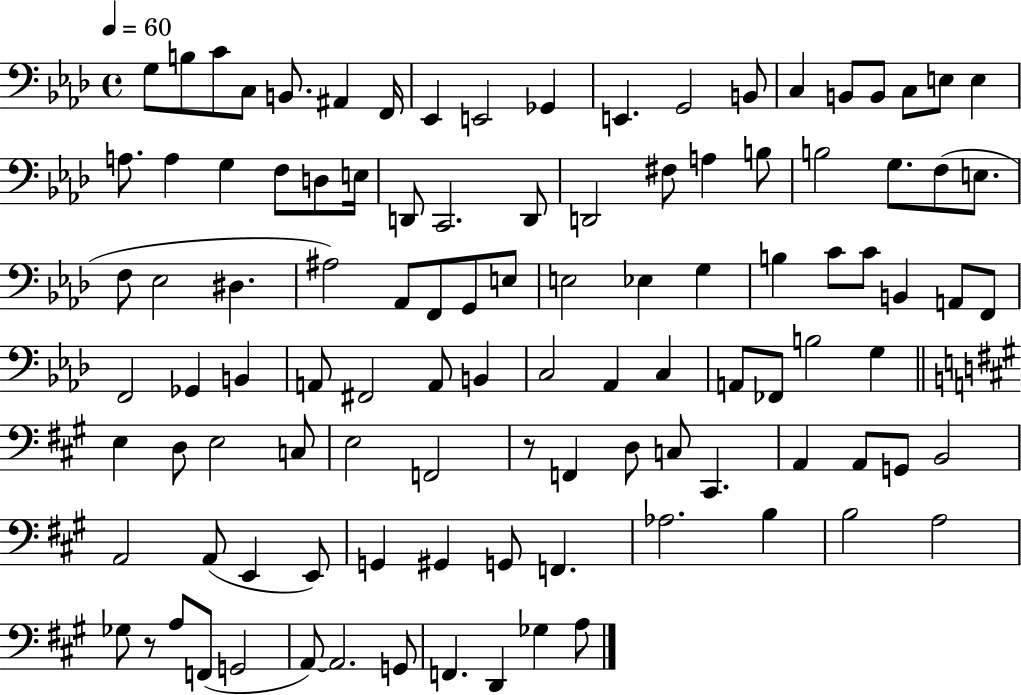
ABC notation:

X:1
T:
M:C
L:1/8
Q:1/4=60
K:Ab clef=bass
G, =B, C C, =B,,3/2 ^A,,2 F,,/2 | E,,2 =E,,4 _G,,2 | =E,,3 G,,4 =B,, | C,2 =B,, =B,, C, =E, =E,2 |
=A,3/2 =A,2 G,2 F, =D, =E,/2 | =D,, C,,6 =D,, | =D,,4 ^F, =A,2 =B, | =B,4 G,3/2 (F, =E,3/2 |
F, E,4 ^D,3 | ^A,4) _A,, F,, G,, =E, | =E,4 _E,2 G,2 | =B,2 C C =B,,2 =A,, F,, |
F,,4 _G,,2 =B,,2 | =A,, ^F,,4 =A,, =B,,2 | C,4 A,,2 C,2 | =A,, _F,, =B,4 G,2 ||
K:A clef=bass
E,2 D, E,4 =C, | E,4 =F,,4 | z =F,,2 D, =C, ^C,,3 | A,,2 A,, =G,, B,,4 |
A,,4 (A,, E,,2 E,,) | =G,,2 ^G,,2 =G,, =F,,3 | _A,6 B,2 | B,4 A,4 |
_G, z A, (=F,, =G,,4 | A,,-) A,,6 =G,, | =F,,3 D,,2 _G,2 A, |]